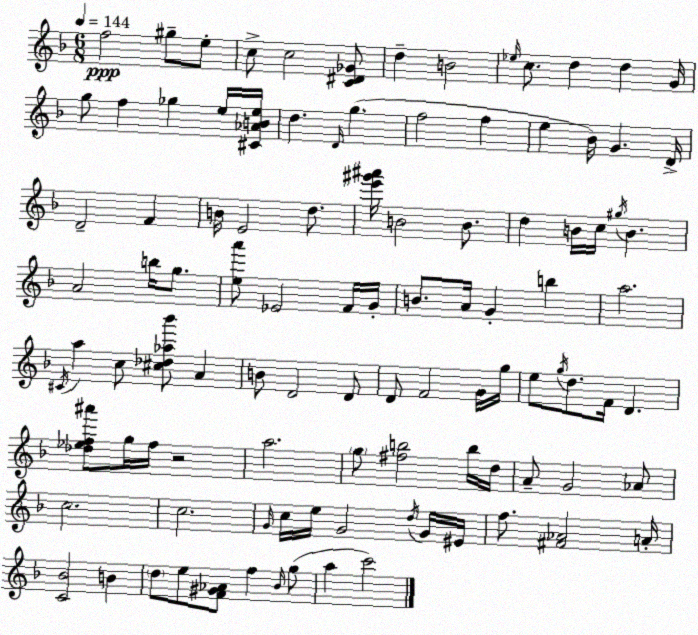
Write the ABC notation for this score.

X:1
T:
M:6/8
L:1/8
Q:1/4=144
K:F
!ppp!f4 !tenuto!^g .e | !accent!c c4 [C^D_G] | !tenuto!d2 =B4 | {_e/2} c3/2 d2 d2 G/2 |
g f2 _g2 e/2 [^C_A=Be]/2 | d3 {D/2} (g3 | f4 f2 | e2 B/2) G3 !accent!D/2 |
!tenuto!D4 F2 | =B/2 E4 d3/2 | [e'^g'^a']/2 =B4 =B3/2 | d2 =B/2 c/2 {/^g/2} =B3 |
A4 =b/2 g3/2 | [ea'] _E4 F/2 .G/2 | =B3/2 A/2 .G2 =b2 | a6 |
{/^C/2} a2 =c [^c_d_ab'] =A2 | =B D4 D | D F4 G/2 g/2 | e {/g/2} d3/2 F/2 D3 |
[_d_ef^a'] g/2 f/2 z4 | a6 | g [^f=b]4 =b/2 d/2 | !tenuto!A G4 _A |
c6 | c6 | {G/2} c/2 e/2 G4 {/d/2} G/2 ^E/2 | f3/2 [^F_A]4 .=A/2 |
[CB]4 =B2 | d e [F^G_A] f2 {B/2} (=g | a2 c'4) |]